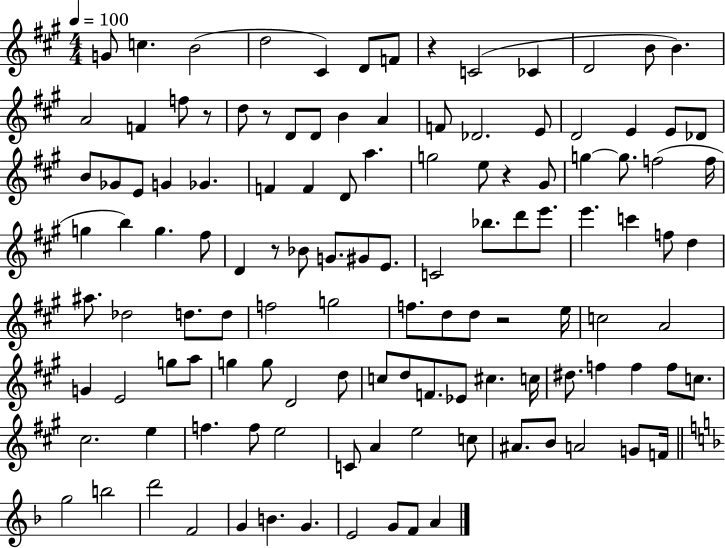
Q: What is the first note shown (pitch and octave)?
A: G4